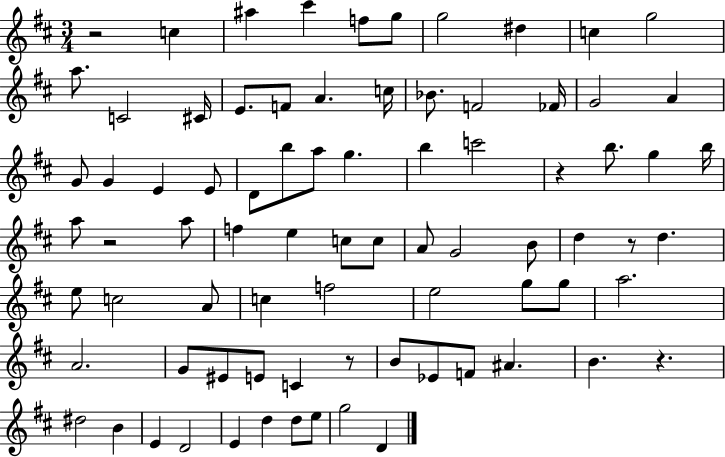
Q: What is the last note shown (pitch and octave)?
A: D4